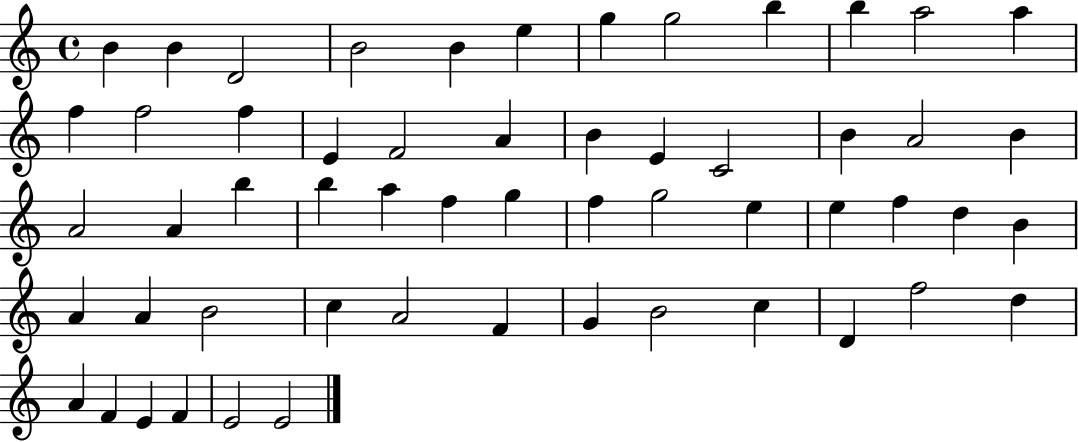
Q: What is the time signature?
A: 4/4